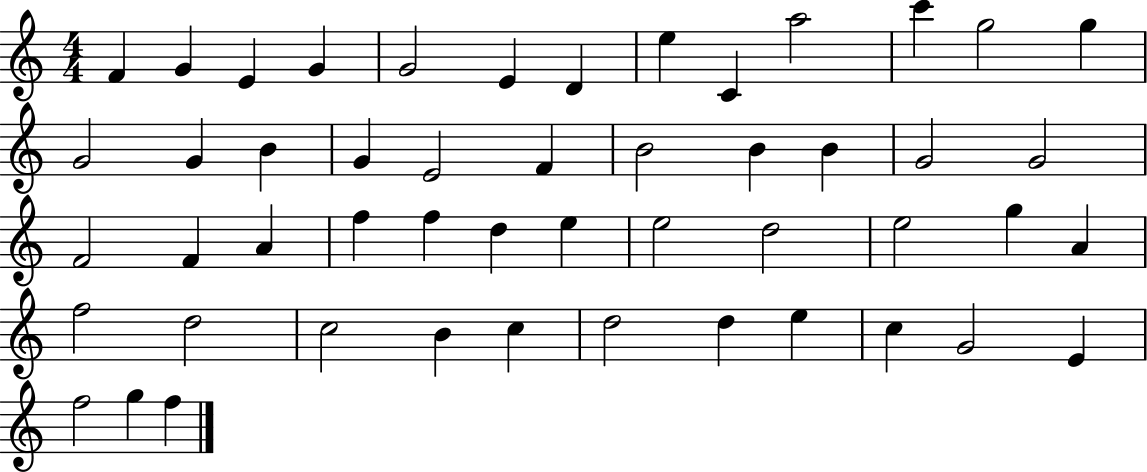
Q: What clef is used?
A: treble